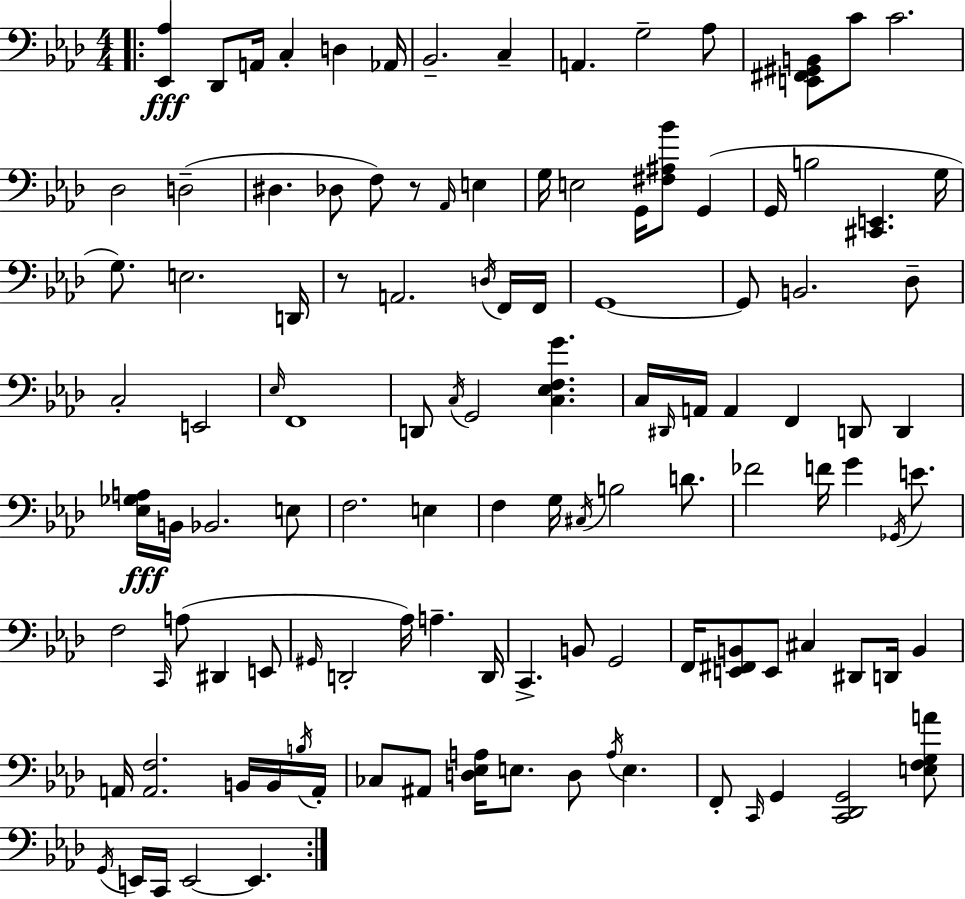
[Eb2,Ab3]/q Db2/e A2/s C3/q D3/q Ab2/s Bb2/h. C3/q A2/q. G3/h Ab3/e [E2,F#2,G#2,B2]/e C4/e C4/h. Db3/h D3/h D#3/q. Db3/e F3/e R/e {Ab2/s} E3/q G3/s E3/h G2/s [F#3,A#3,Bb4]/e G2/q G2/s B3/h [C#2,E2]/q. G3/s G3/e. E3/h. D2/s R/e A2/h. {D3/s} F2/s F2/s G2/w G2/e B2/h. Db3/e C3/h E2/h {Eb3/s} F2/w D2/e {C3/s} G2/h [C3,Eb3,F3,G4]/q. C3/s {D#2/s} A2/s A2/q F2/q D2/e D2/q [Eb3,Gb3,A3]/s B2/s Bb2/h. E3/e F3/h. E3/q F3/q G3/s {C#3/s} B3/h D4/e. Fb4/h F4/s G4/q {Gb2/s} E4/e. F3/h {C2/s} A3/e D#2/q E2/e {G#2/s} D2/h Ab3/s A3/q. D2/s C2/q. B2/e G2/h F2/s [E2,F#2,B2]/e E2/e C#3/q D#2/e D2/s B2/q A2/s [A2,F3]/h. B2/s B2/s {B3/s} A2/s Cb3/e A#2/e [D3,Eb3,A3]/s E3/e. D3/e {A3/s} E3/q. F2/e {C2/s} G2/q [C2,Db2,G2]/h [E3,F3,G3,A4]/e {G2/s} E2/s C2/s E2/h E2/q.